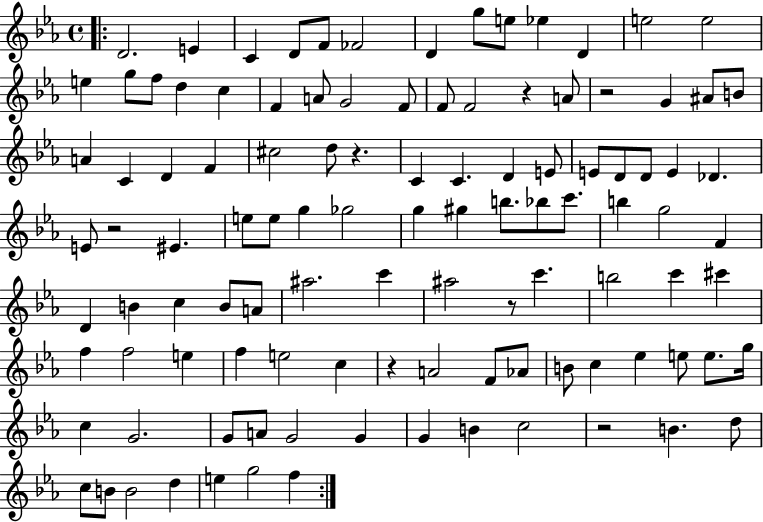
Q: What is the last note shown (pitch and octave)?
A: F5